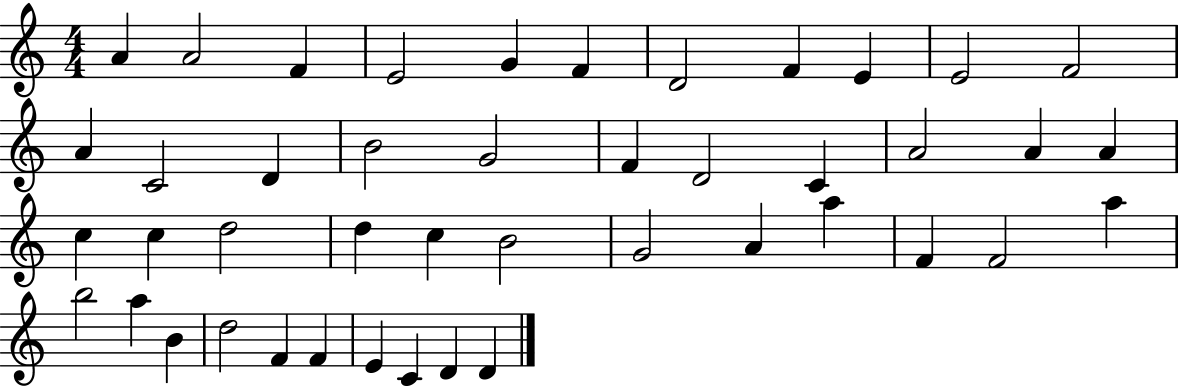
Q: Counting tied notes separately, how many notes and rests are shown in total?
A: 44